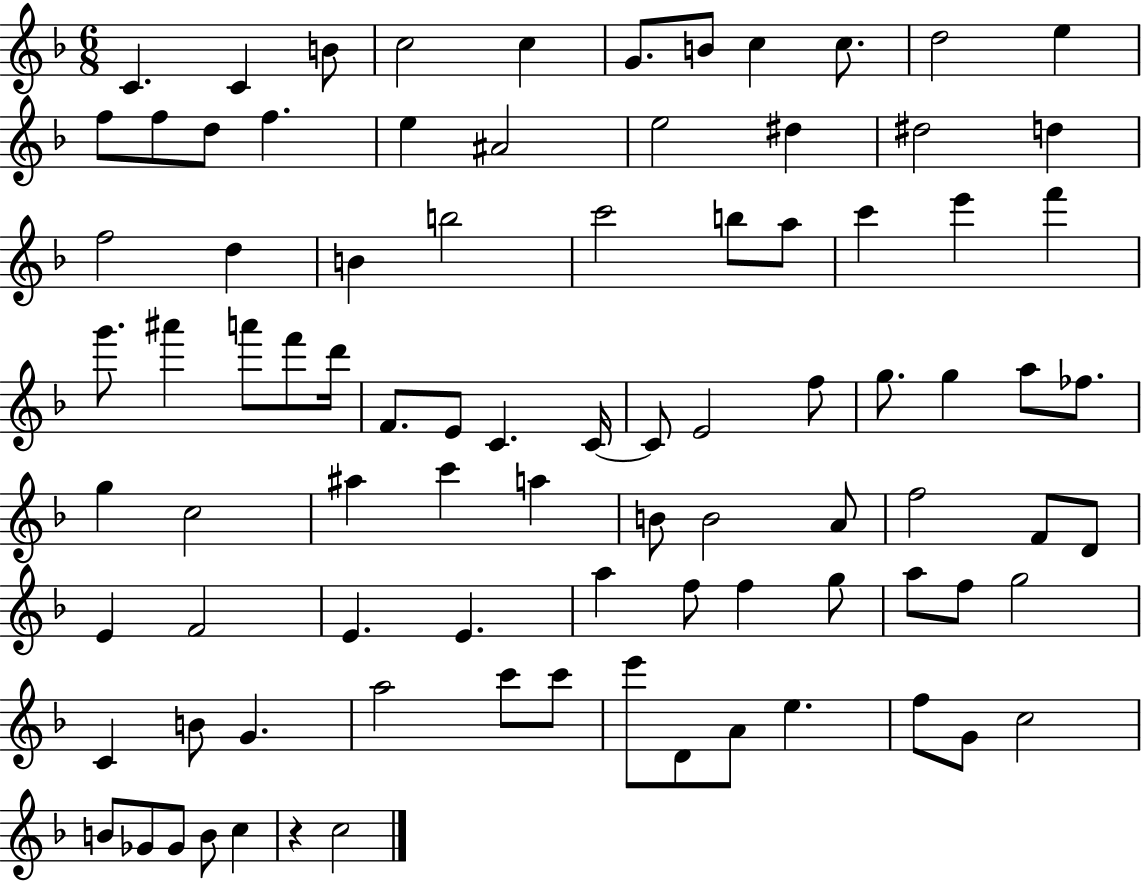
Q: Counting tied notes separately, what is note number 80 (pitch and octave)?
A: F5